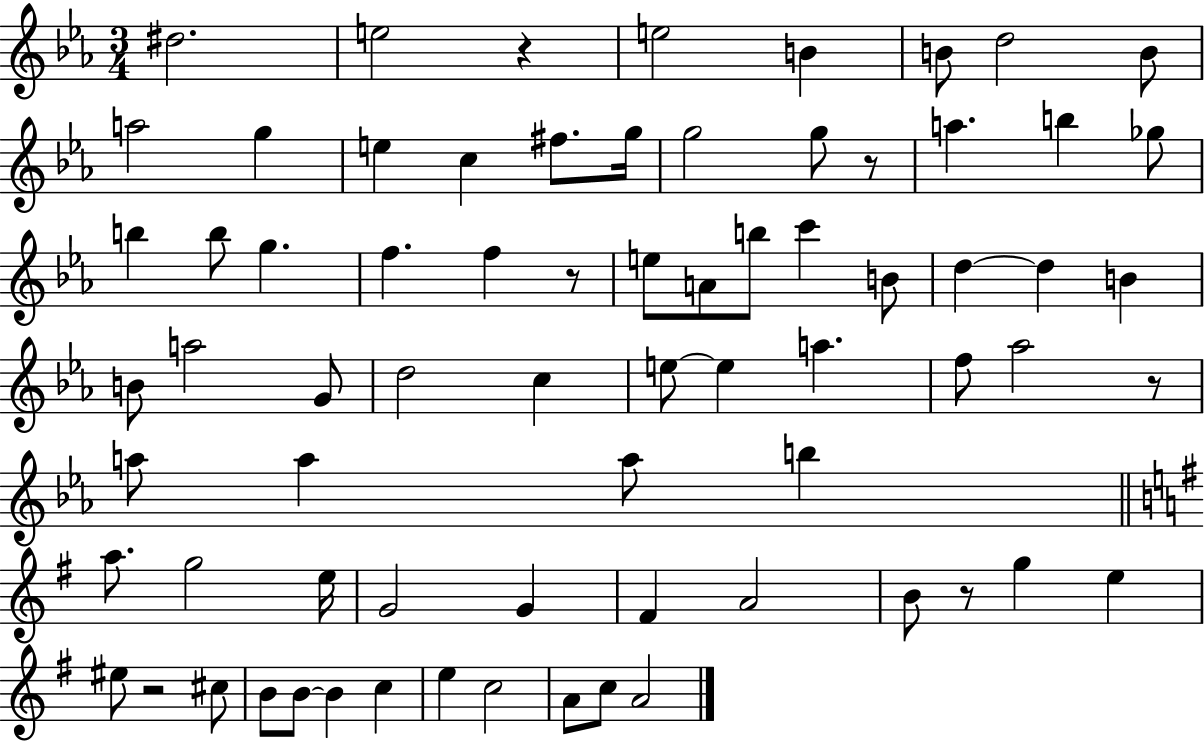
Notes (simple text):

D#5/h. E5/h R/q E5/h B4/q B4/e D5/h B4/e A5/h G5/q E5/q C5/q F#5/e. G5/s G5/h G5/e R/e A5/q. B5/q Gb5/e B5/q B5/e G5/q. F5/q. F5/q R/e E5/e A4/e B5/e C6/q B4/e D5/q D5/q B4/q B4/e A5/h G4/e D5/h C5/q E5/e E5/q A5/q. F5/e Ab5/h R/e A5/e A5/q A5/e B5/q A5/e. G5/h E5/s G4/h G4/q F#4/q A4/h B4/e R/e G5/q E5/q E#5/e R/h C#5/e B4/e B4/e B4/q C5/q E5/q C5/h A4/e C5/e A4/h